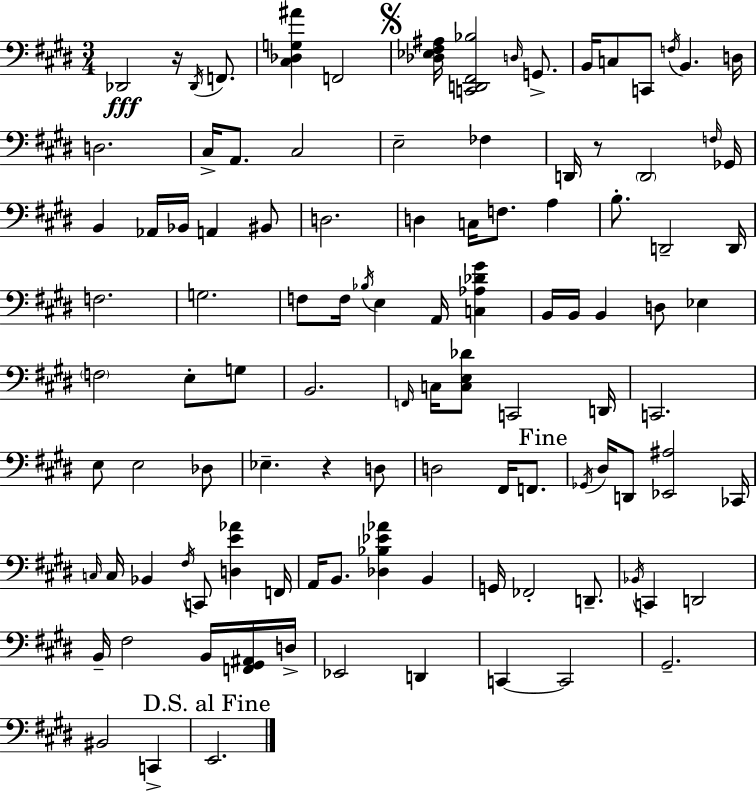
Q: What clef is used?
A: bass